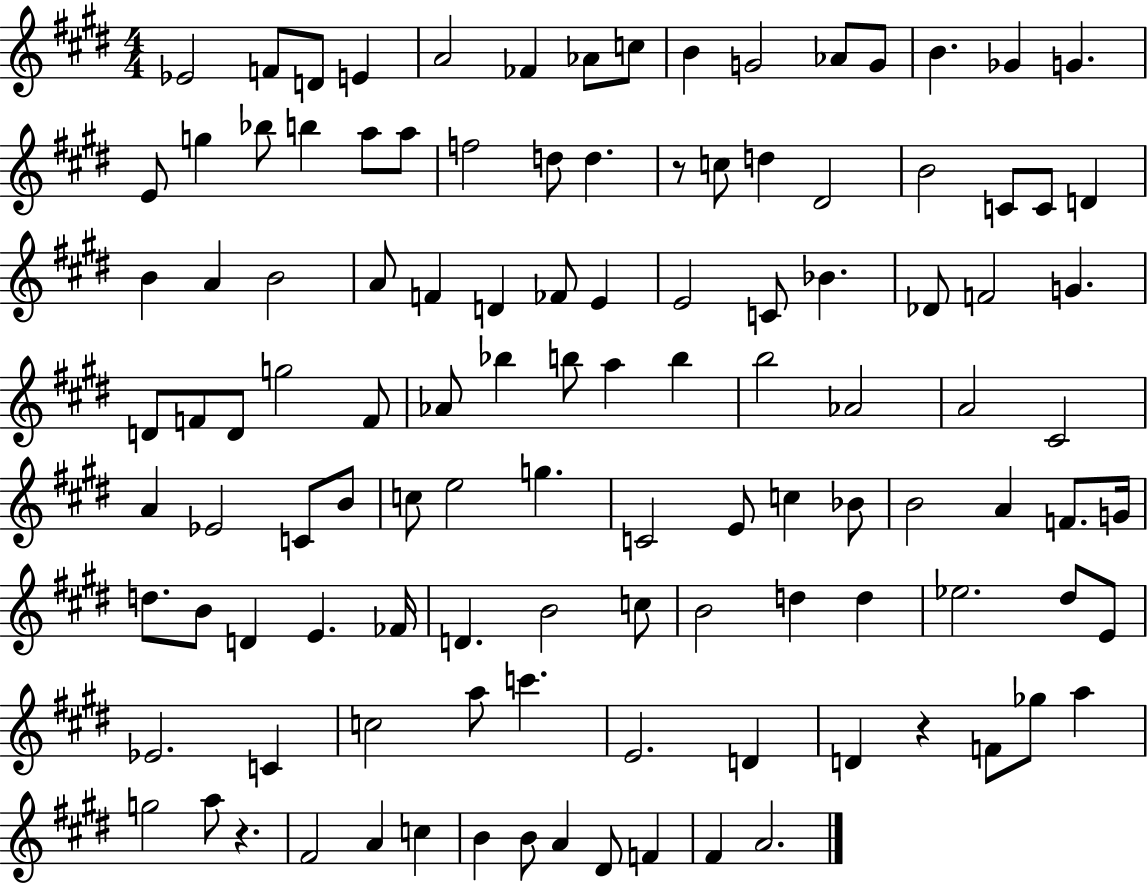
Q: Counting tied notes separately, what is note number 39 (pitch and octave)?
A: E4